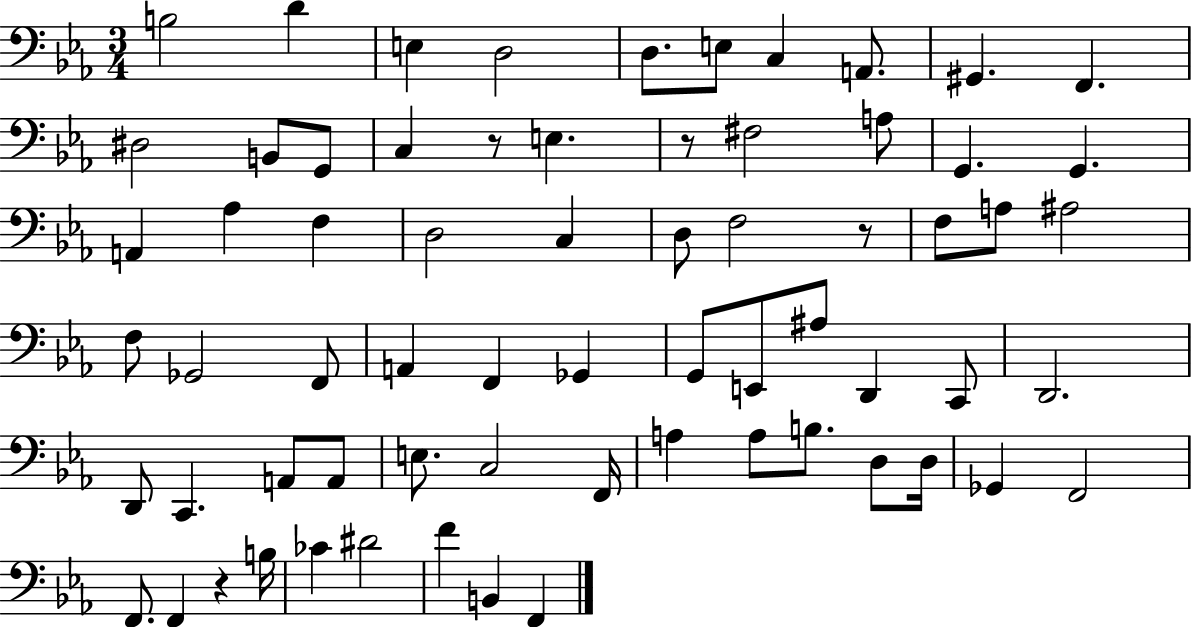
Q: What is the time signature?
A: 3/4